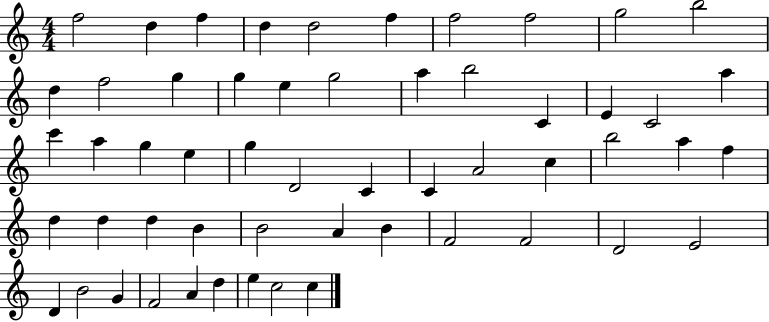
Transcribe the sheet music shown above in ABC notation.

X:1
T:
M:4/4
L:1/8
K:C
f4 d2 f2 | d2 d4 f2 | f4 f4 | g4 b4 |
d2 f4 g2 | g2 e2 g4 | a2 b4 C2 | E2 C4 a2 |
c'2 a2 g2 e2 | g2 D4 C2 | C2 A4 c2 | b4 a2 f2 |
d2 d2 d2 B2 | B4 A2 B2 | F4 F4 | D4 E4 |
D2 B4 G2 | F4 A2 d2 | e2 c4 c2 |]